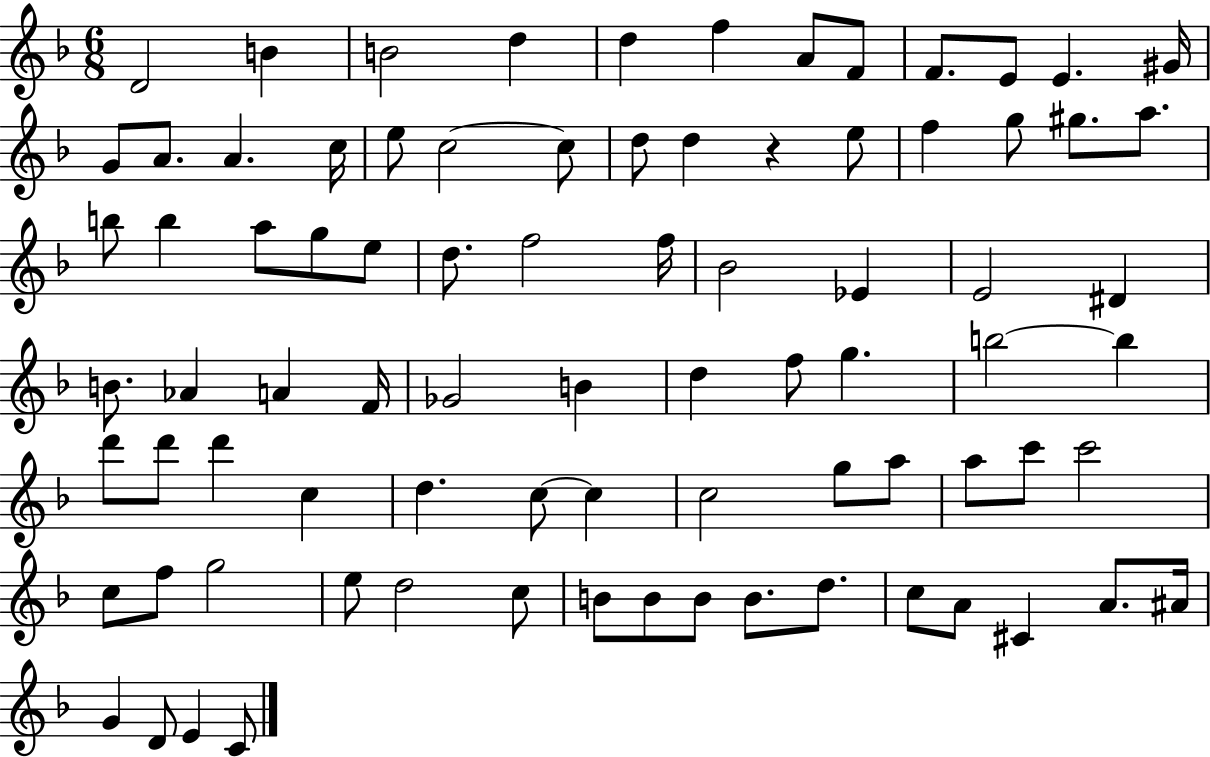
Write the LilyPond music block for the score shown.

{
  \clef treble
  \numericTimeSignature
  \time 6/8
  \key f \major
  d'2 b'4 | b'2 d''4 | d''4 f''4 a'8 f'8 | f'8. e'8 e'4. gis'16 | \break g'8 a'8. a'4. c''16 | e''8 c''2~ c''8 | d''8 d''4 r4 e''8 | f''4 g''8 gis''8. a''8. | \break b''8 b''4 a''8 g''8 e''8 | d''8. f''2 f''16 | bes'2 ees'4 | e'2 dis'4 | \break b'8. aes'4 a'4 f'16 | ges'2 b'4 | d''4 f''8 g''4. | b''2~ b''4 | \break d'''8 d'''8 d'''4 c''4 | d''4. c''8~ c''4 | c''2 g''8 a''8 | a''8 c'''8 c'''2 | \break c''8 f''8 g''2 | e''8 d''2 c''8 | b'8 b'8 b'8 b'8. d''8. | c''8 a'8 cis'4 a'8. ais'16 | \break g'4 d'8 e'4 c'8 | \bar "|."
}